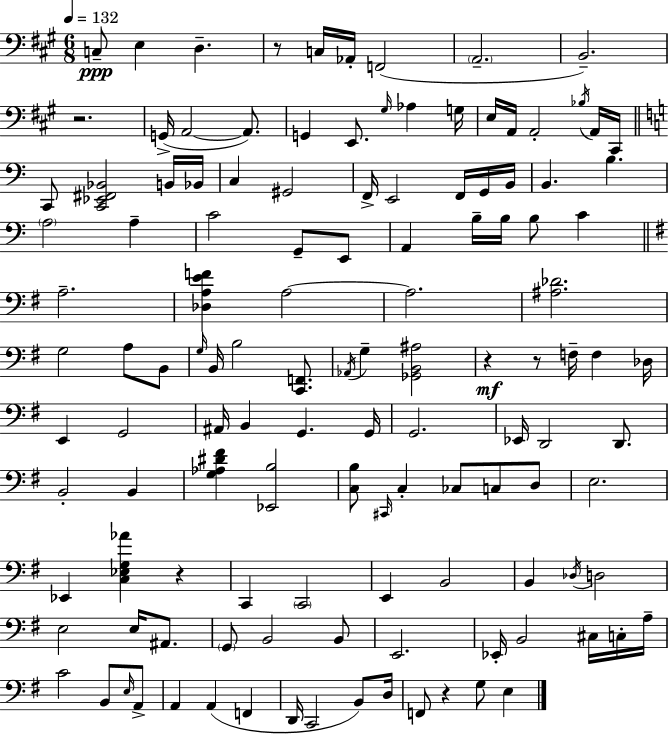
C3/e E3/q D3/q. R/e C3/s Ab2/s F2/h A2/h. B2/h. R/h. G2/s A2/h A2/e. G2/q E2/e. {G#3/s} Ab3/q G3/s E3/s A2/s A2/h {Bb3/s} A2/s C#2/s C2/e [C2,Eb2,F#2,Bb2]/h B2/s Bb2/s C3/q G#2/h F2/s E2/h F2/s G2/s B2/s B2/q. B3/q. A3/h A3/q C4/h G2/e E2/e A2/q B3/s B3/s B3/e C4/q A3/h. [Db3,A3,E4,F4]/q A3/h A3/h. [A#3,Db4]/h. G3/h A3/e B2/e {G3/s} B2/s B3/h [C2,F2]/e. {Ab2/s} G3/q [Gb2,B2,A#3]/h R/q R/e F3/s F3/q Db3/s E2/q G2/h A#2/s B2/q G2/q. G2/s G2/h. Eb2/s D2/h D2/e. B2/h B2/q [G3,Ab3,D#4,F#4]/q [Eb2,B3]/h [C3,B3]/e {C#2/s} C3/q Cb3/e C3/e D3/e E3/h. Eb2/q [C3,Eb3,G3,Ab4]/q R/q C2/q C2/h E2/q B2/h B2/q {Db3/s} D3/h E3/h E3/s A#2/e. G2/e B2/h B2/e E2/h. Eb2/s B2/h C#3/s C3/s A3/s C4/h B2/e {E3/s} A2/e A2/q A2/q F2/q D2/s C2/h B2/e D3/s F2/e R/q G3/e E3/q